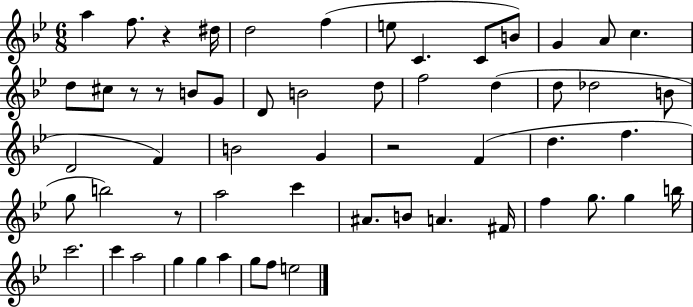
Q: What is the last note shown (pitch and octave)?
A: E5